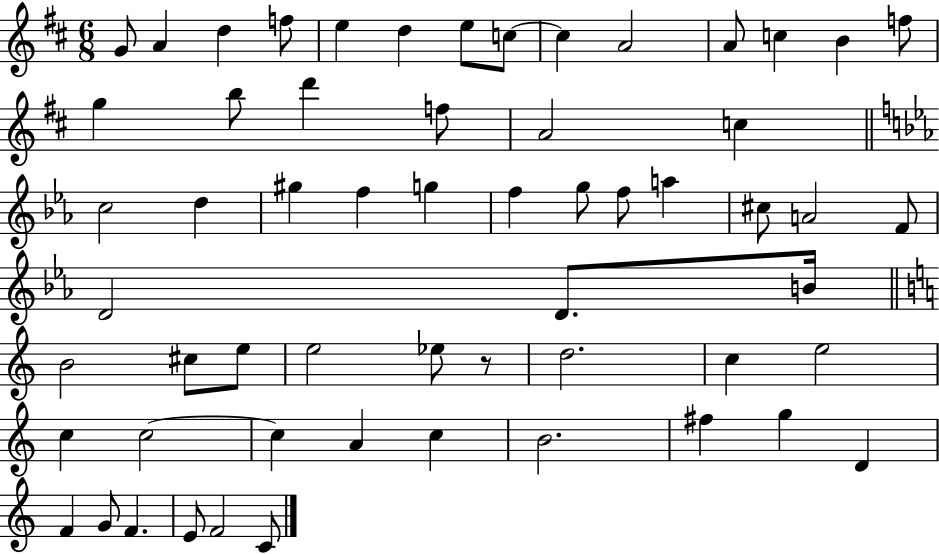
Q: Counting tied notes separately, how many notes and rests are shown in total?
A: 59